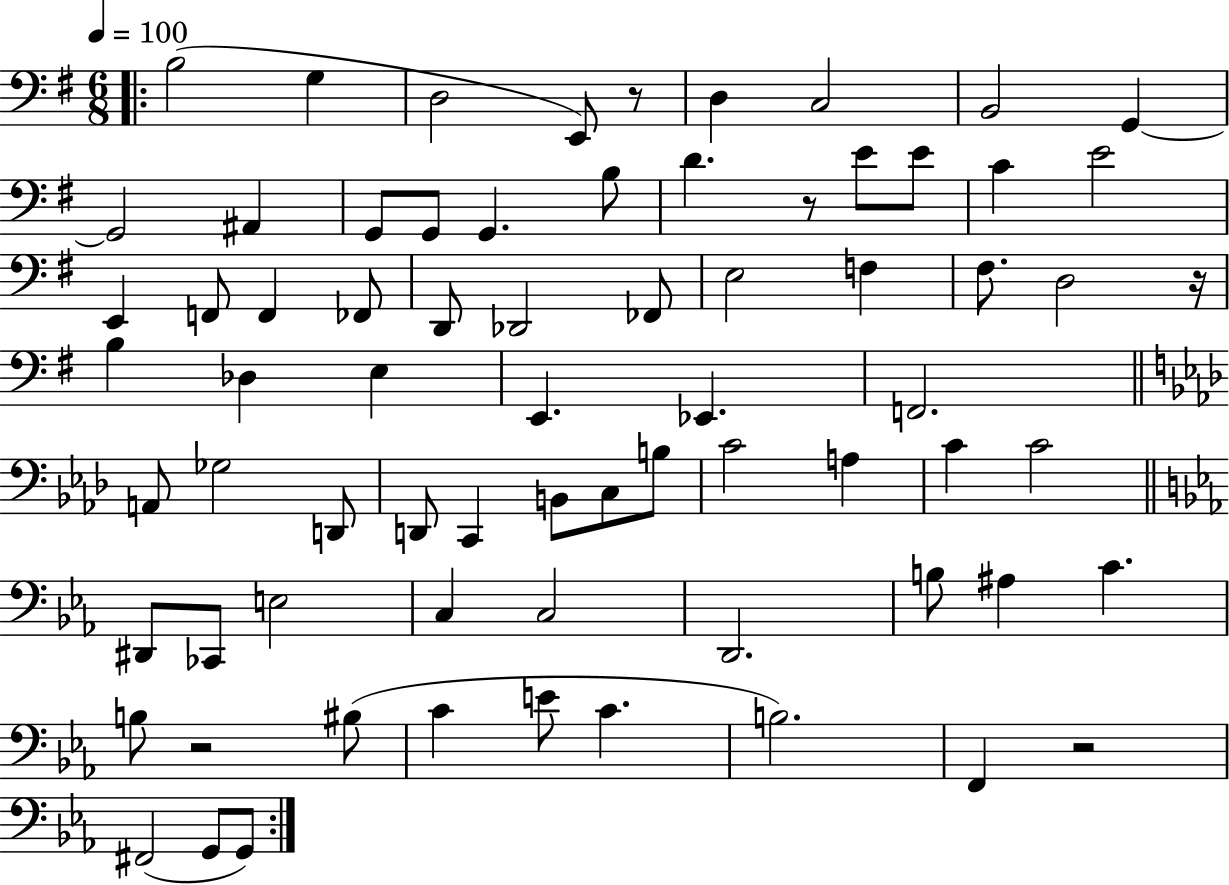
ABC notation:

X:1
T:
M:6/8
L:1/8
Q:1/4=100
K:G clef=bass
|: (B,4 G,2 | D,4 E,,) z | D,2 C,4 | B,,4 G,,2- |
G,,4 ^A,,2 | G,, G,, G,,3 B, | D3 z E E | C2 E4 |
E,,2 =F,, =F,,2 _F,, | D,, _D,,4 _F,, | E,4 =F,2 | F,3/2 D,4 z/2 |
B,2 _D,2 E,2 | E,,3 _E,,3 | =F,,6 ||
K:Fm clef=bass
=A,, _G,4 =D,, | =D,, C,,2 =B,, C, =B, | C4 =A,2 | C2 C4 ||
K:Cm clef=bass
^D,, _C,, =E,4 | C,2 C,4 | D,,6 | =B, ^A,2 C3 |
=B, z4 (^B, | C2 =E C3 | =B,6) | F,,2 z4 |
(^F,,4 G,, G,,) :|